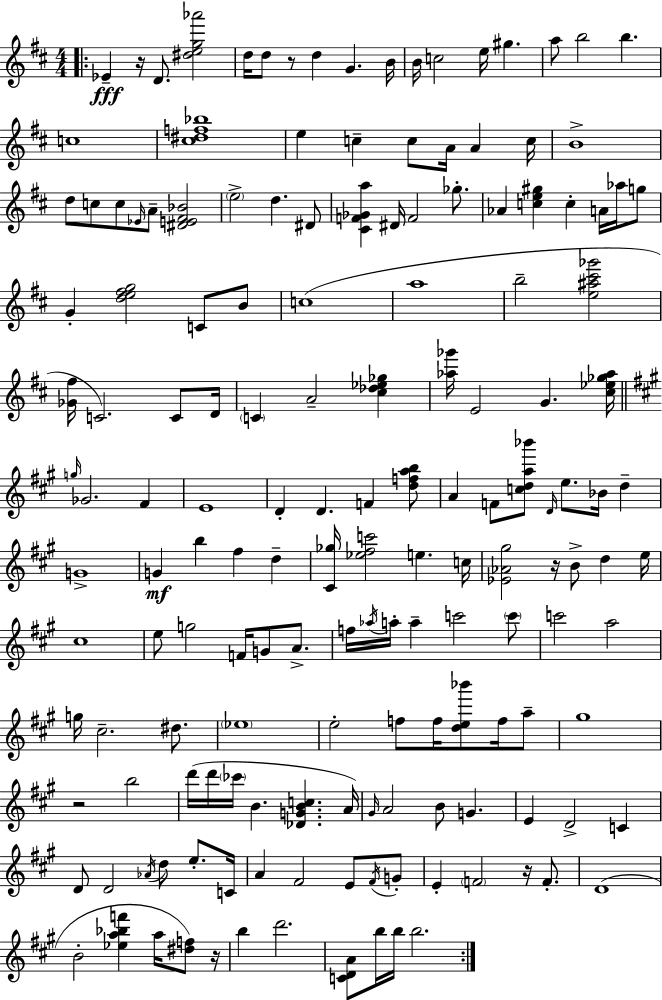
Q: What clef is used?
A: treble